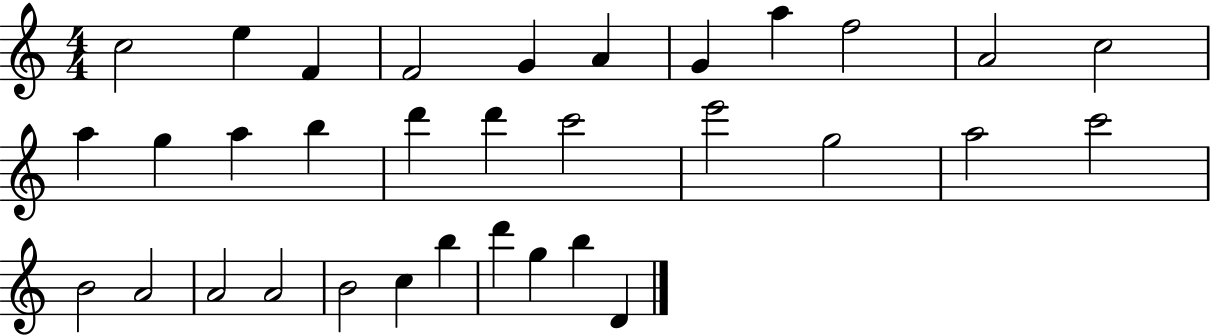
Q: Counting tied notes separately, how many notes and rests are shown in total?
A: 33